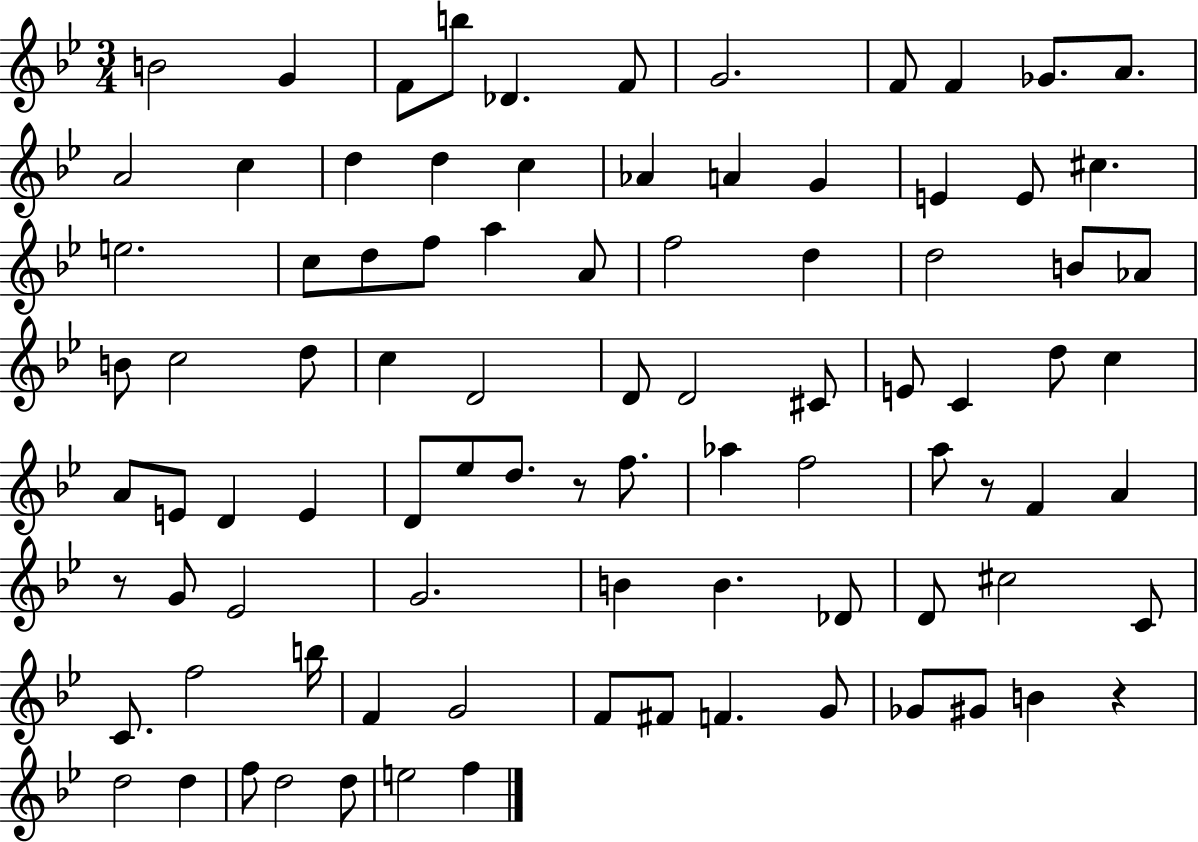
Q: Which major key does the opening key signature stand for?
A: Bb major